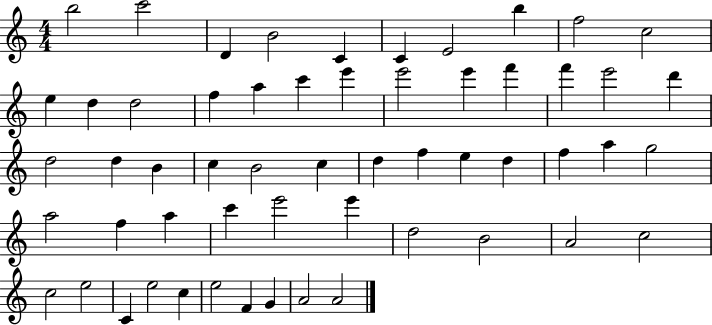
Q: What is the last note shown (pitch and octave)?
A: A4